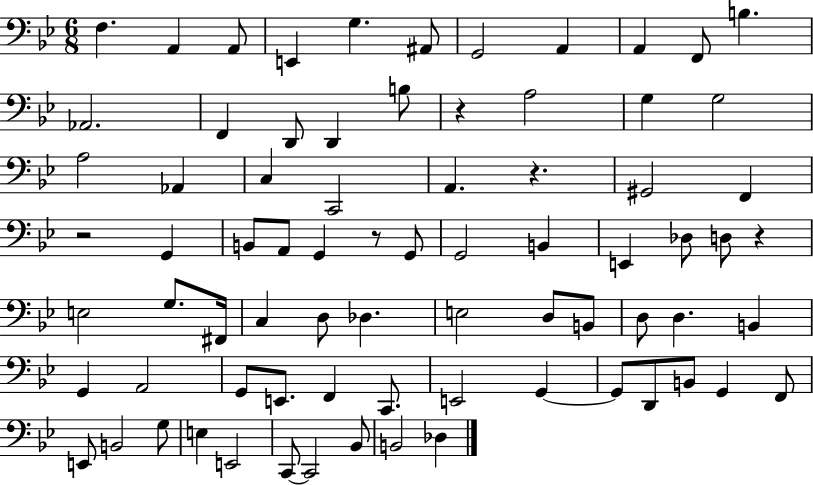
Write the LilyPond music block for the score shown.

{
  \clef bass
  \numericTimeSignature
  \time 6/8
  \key bes \major
  f4. a,4 a,8 | e,4 g4. ais,8 | g,2 a,4 | a,4 f,8 b4. | \break aes,2. | f,4 d,8 d,4 b8 | r4 a2 | g4 g2 | \break a2 aes,4 | c4 c,2 | a,4. r4. | gis,2 f,4 | \break r2 g,4 | b,8 a,8 g,4 r8 g,8 | g,2 b,4 | e,4 des8 d8 r4 | \break e2 g8. fis,16 | c4 d8 des4. | e2 d8 b,8 | d8 d4. b,4 | \break g,4 a,2 | g,8 e,8. f,4 c,8. | e,2 g,4~ | g,8 d,8 b,8 g,4 f,8 | \break e,8 b,2 g8 | e4 e,2 | c,8~ c,2 bes,8 | b,2 des4 | \break \bar "|."
}